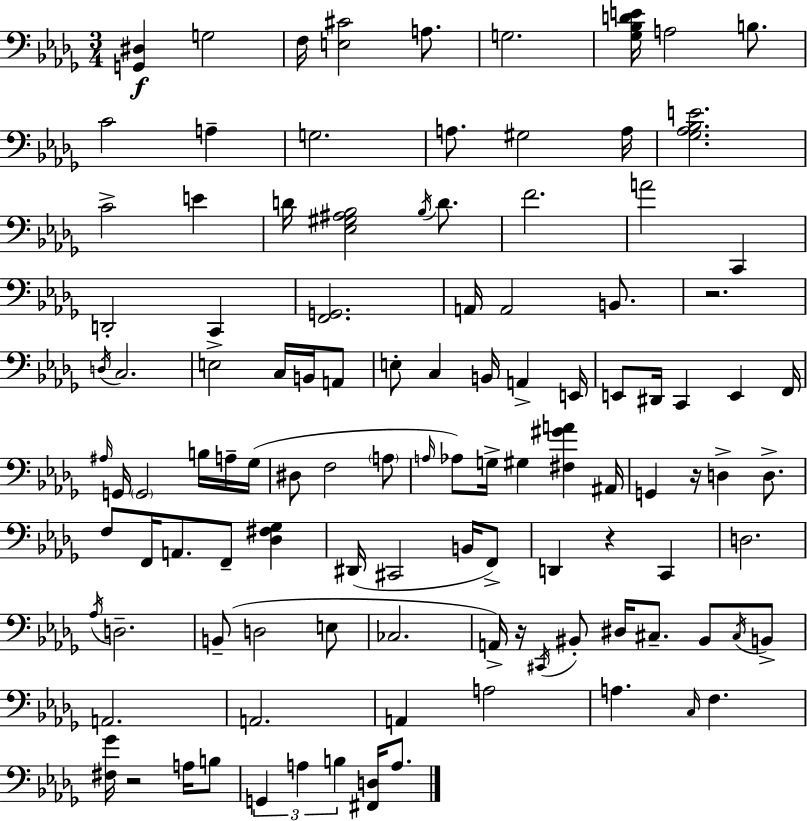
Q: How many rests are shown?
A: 5